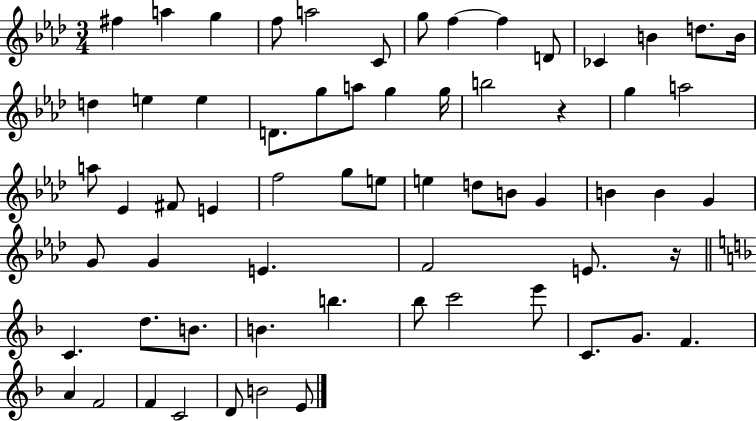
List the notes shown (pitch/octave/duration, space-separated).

F#5/q A5/q G5/q F5/e A5/h C4/e G5/e F5/q F5/q D4/e Cb4/q B4/q D5/e. B4/s D5/q E5/q E5/q D4/e. G5/e A5/e G5/q G5/s B5/h R/q G5/q A5/h A5/e Eb4/q F#4/e E4/q F5/h G5/e E5/e E5/q D5/e B4/e G4/q B4/q B4/q G4/q G4/e G4/q E4/q. F4/h E4/e. R/s C4/q. D5/e. B4/e. B4/q. B5/q. Bb5/e C6/h E6/e C4/e. G4/e. F4/q. A4/q F4/h F4/q C4/h D4/e B4/h E4/e